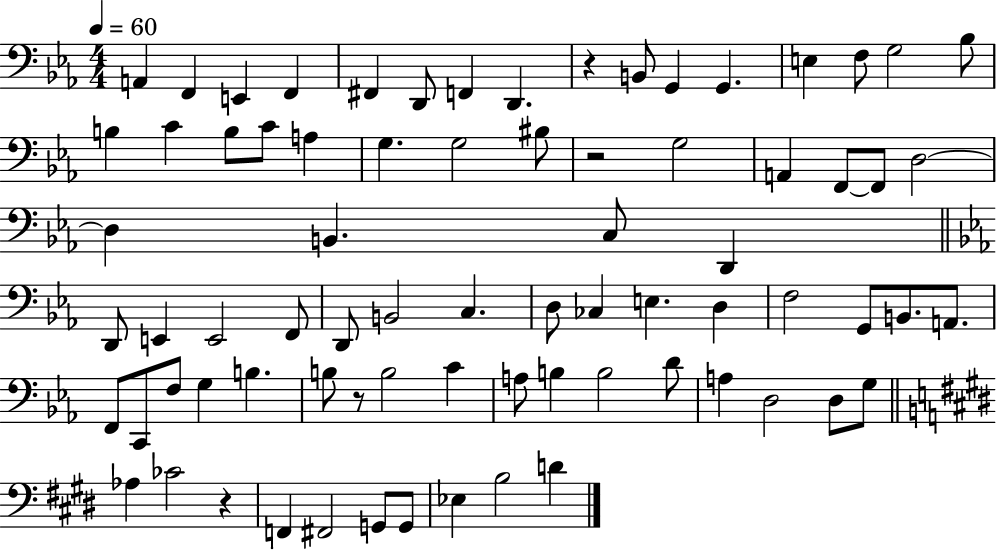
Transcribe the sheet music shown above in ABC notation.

X:1
T:
M:4/4
L:1/8
Q:1/4=60
K:Eb clef=bass
=A,,2 F,,2 =E,,2 F,,2 | ^F,,2 D,, =F,,2 D,,3 | z2 =B,, G,,2 G,,3 | =E,2 F, G,4 B, |
=B,2 C2 =B, C =A,2 | G,3 G,4 ^B, | z4 G,4 | =A,,2 F,,- F,, D,4- |
D,2 =B,,3 C, D,,2 ||
K:Eb clef=bass
D,, =E,,2 =E,,4 F,, | D,, =B,,4 C,3 | D, _C,2 =E,3 D,2 | F,4 G,, =B,,3/2 =A,,3/2 |
F,, C,, F, G,2 =B,3 | =B, z =B,4 C2 | =A, =B,2 =B,4 D | =A,2 D,4 D, G, ||
K:E clef=bass
_A,2 _C4 z2 | =F,,2 ^F,,4 =G,, =G,, | _E,2 B,4 =D2 |]